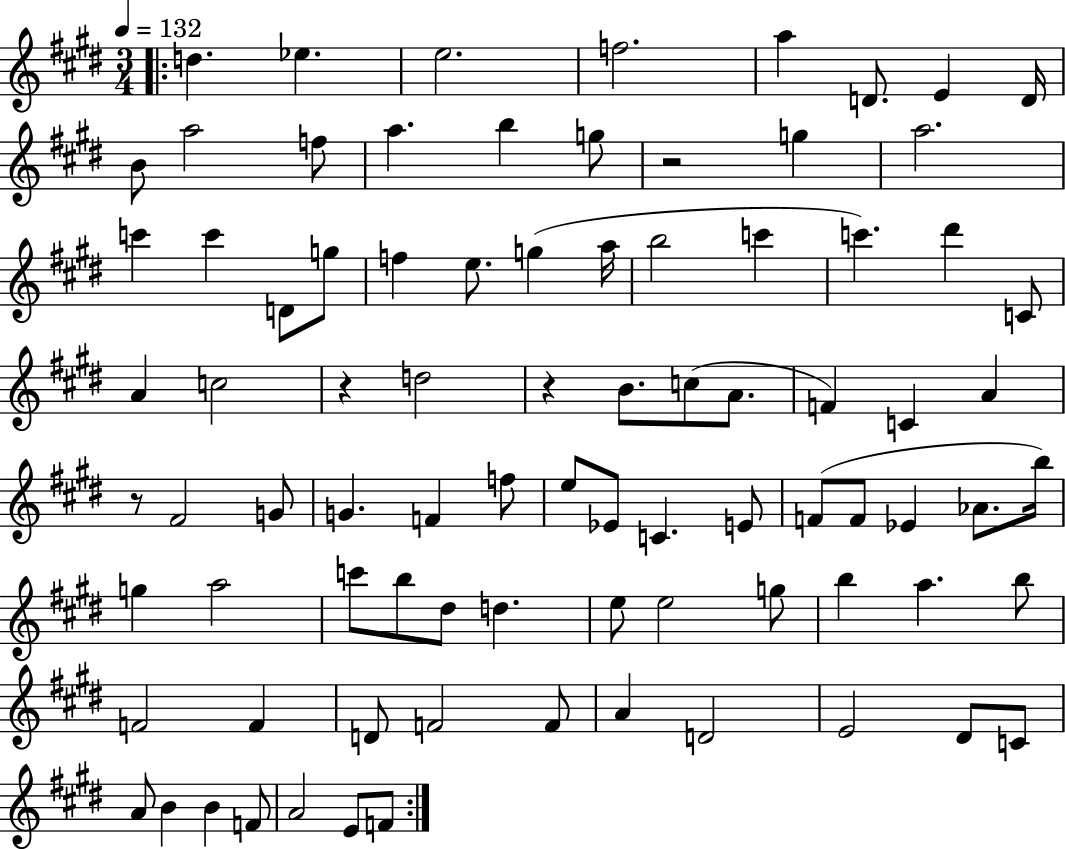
{
  \clef treble
  \numericTimeSignature
  \time 3/4
  \key e \major
  \tempo 4 = 132
  \repeat volta 2 { \bar ".|:" d''4. ees''4. | e''2. | f''2. | a''4 d'8. e'4 d'16 | \break b'8 a''2 f''8 | a''4. b''4 g''8 | r2 g''4 | a''2. | \break c'''4 c'''4 d'8 g''8 | f''4 e''8. g''4( a''16 | b''2 c'''4 | c'''4.) dis'''4 c'8 | \break a'4 c''2 | r4 d''2 | r4 b'8. c''8( a'8. | f'4) c'4 a'4 | \break r8 fis'2 g'8 | g'4. f'4 f''8 | e''8 ees'8 c'4. e'8 | f'8( f'8 ees'4 aes'8. b''16) | \break g''4 a''2 | c'''8 b''8 dis''8 d''4. | e''8 e''2 g''8 | b''4 a''4. b''8 | \break f'2 f'4 | d'8 f'2 f'8 | a'4 d'2 | e'2 dis'8 c'8 | \break a'8 b'4 b'4 f'8 | a'2 e'8 f'8 | }
}